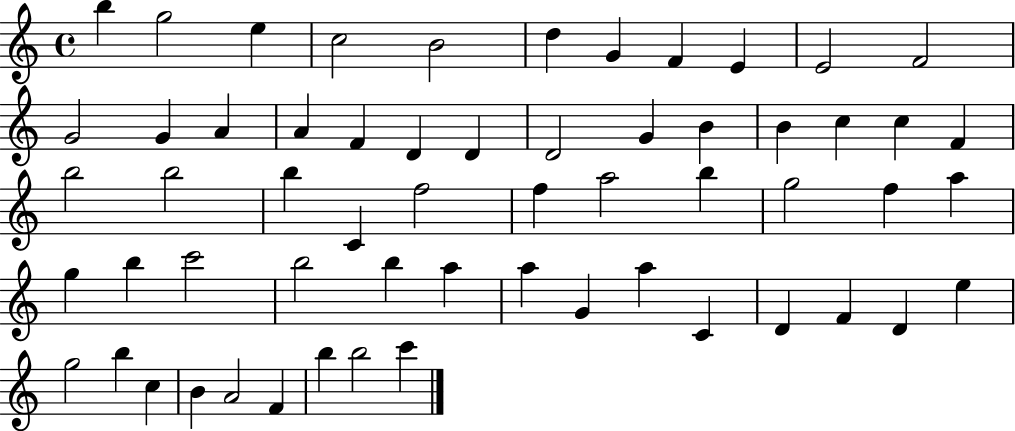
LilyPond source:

{
  \clef treble
  \time 4/4
  \defaultTimeSignature
  \key c \major
  b''4 g''2 e''4 | c''2 b'2 | d''4 g'4 f'4 e'4 | e'2 f'2 | \break g'2 g'4 a'4 | a'4 f'4 d'4 d'4 | d'2 g'4 b'4 | b'4 c''4 c''4 f'4 | \break b''2 b''2 | b''4 c'4 f''2 | f''4 a''2 b''4 | g''2 f''4 a''4 | \break g''4 b''4 c'''2 | b''2 b''4 a''4 | a''4 g'4 a''4 c'4 | d'4 f'4 d'4 e''4 | \break g''2 b''4 c''4 | b'4 a'2 f'4 | b''4 b''2 c'''4 | \bar "|."
}